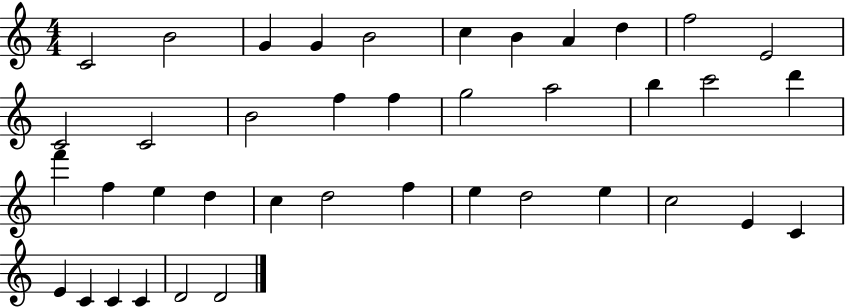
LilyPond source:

{
  \clef treble
  \numericTimeSignature
  \time 4/4
  \key c \major
  c'2 b'2 | g'4 g'4 b'2 | c''4 b'4 a'4 d''4 | f''2 e'2 | \break c'2 c'2 | b'2 f''4 f''4 | g''2 a''2 | b''4 c'''2 d'''4 | \break f'''4 f''4 e''4 d''4 | c''4 d''2 f''4 | e''4 d''2 e''4 | c''2 e'4 c'4 | \break e'4 c'4 c'4 c'4 | d'2 d'2 | \bar "|."
}